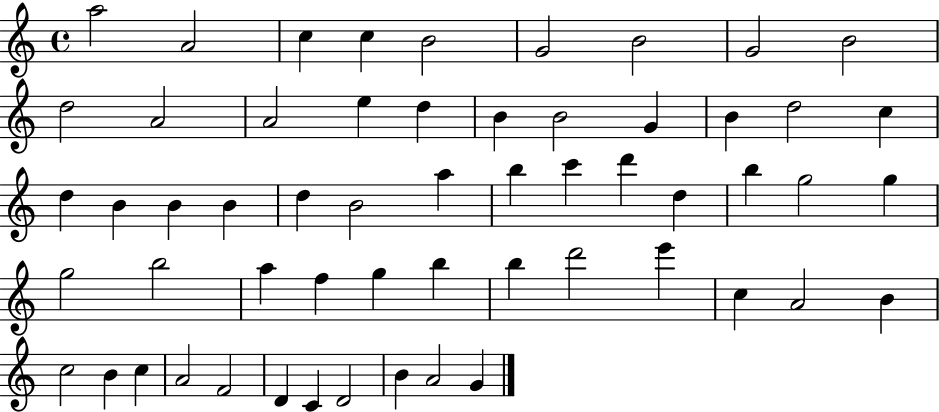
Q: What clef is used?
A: treble